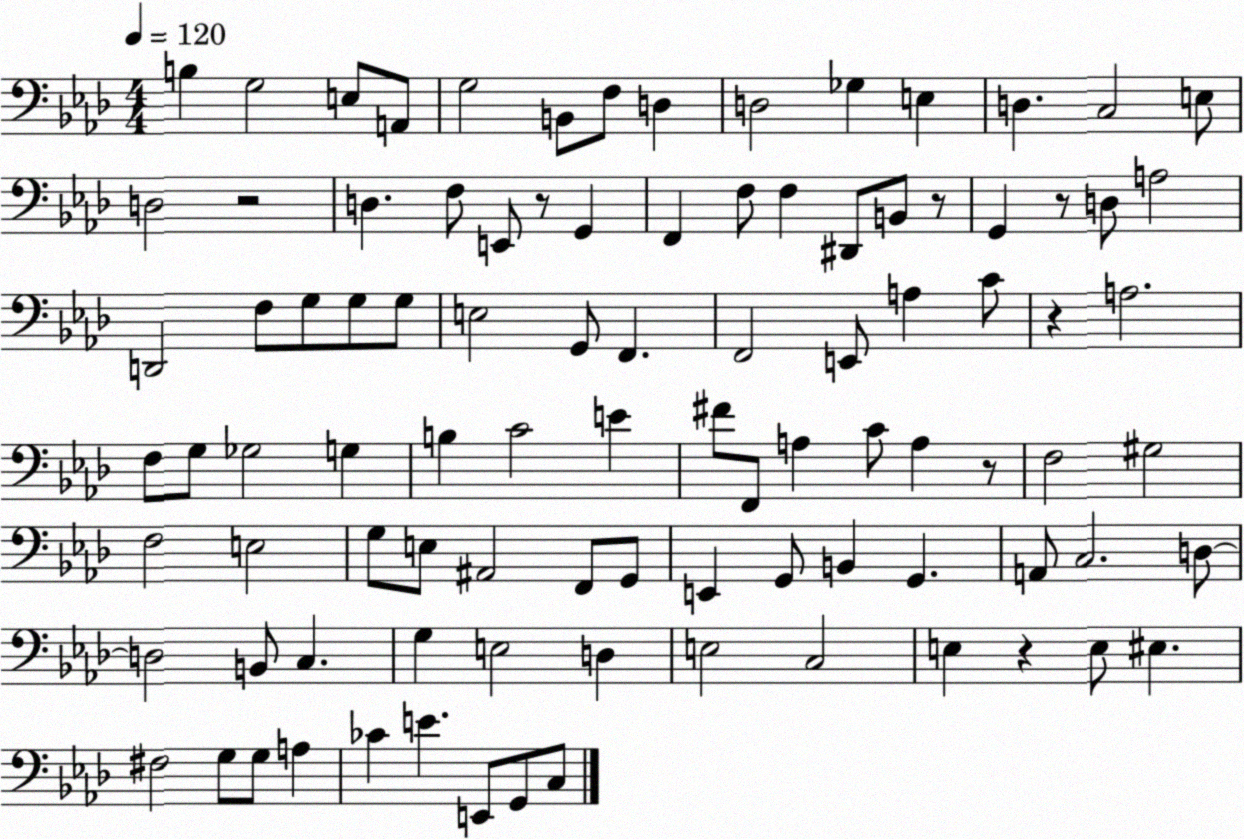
X:1
T:
M:4/4
L:1/8
Q:1/4=120
K:Ab clef=bass
=B,2 G,4 =E, =A,, | G,4 =B,, F, =D,2 | =D,4 _G,2 =E,2 | =D,3 C,4 =E, |
=D,4 z4 | =D,3 F, =E,, z G,,2 | F,,2 F, F,2 ^D,, =B,, z | G,,2 z =D, =A,4 |
=D,,4 F, G, G, G, | =E,4 G,, F,,3 | F,,4 =E,, =A,2 C | z2 =A,6 |
F, G, _G,4 =G,2 | =B,2 C4 =E2 | ^F =F,, =A,2 C =A,2 z | F,4 ^G,4 |
F,4 =E,4 | G, =E, ^A,,4 F,, G,, | =E,,2 G,, =B,,2 G,,3 | =A,, C,6 =D,- |
=D,4 =B,, C,3 | G,2 =E,4 =D,2 | =E,4 C,4 | =E,2 z2 =E, ^E,3 |
^F,4 G, G, =A,2 | _C2 =E3 =E,, G,, =C, |]